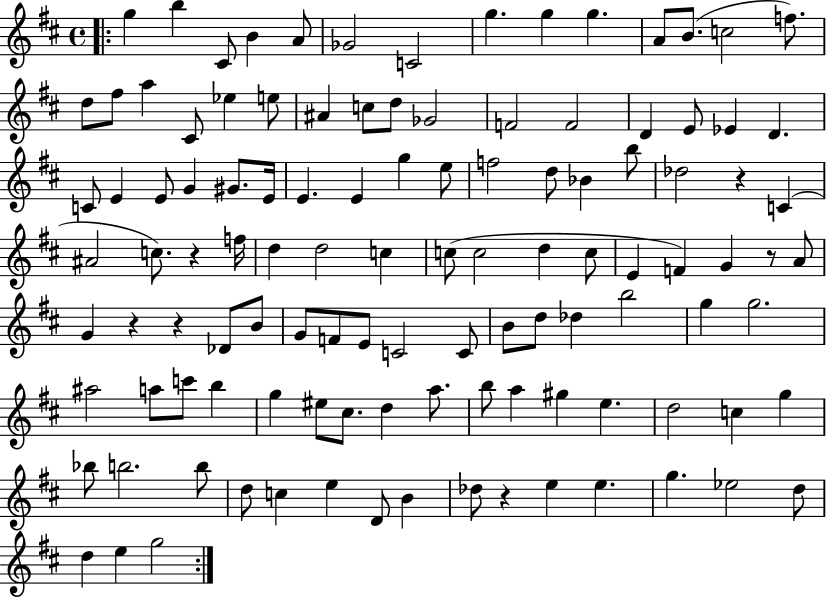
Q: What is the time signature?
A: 4/4